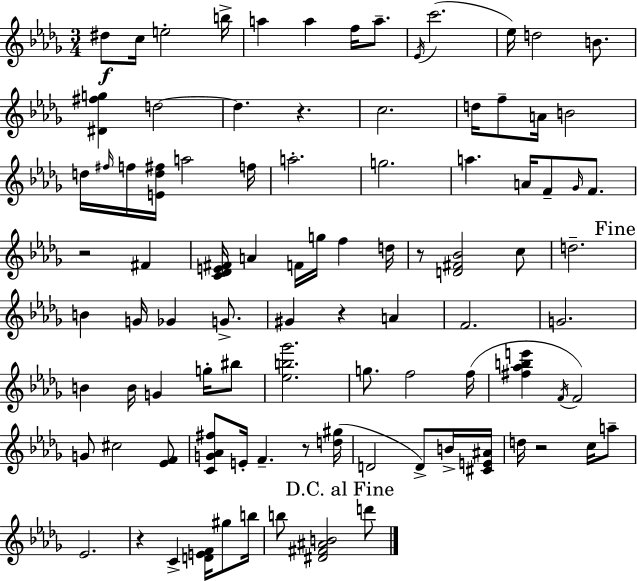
X:1
T:
M:3/4
L:1/8
K:Bbm
!f!^d c/2 .=e4 !accent!=b/2 | =a2 =a2 f/2 !tenuto!=a3/2 | {/E/2} (c'6 | e/2) =d4 =B3/2 |
[^D^f=g]2 =d4- | =d3 z3 | c6 | =d/2 !tenuto!f =A/2 =B4 |
=d/2 {^f/2} =f/2 [=E=d^f]/2 =a4 =f/2 | .=a6 | =g6 | =a3 =A/2 !tenuto!F {G/2} F3/2 |
z4 ^F2 | [CD=E^F]/2 =A2 =F/2 =g/2 =f2 =d/2 | z [=D^FB]4 c | !tenuto!=d6 "^Fine"|
=B2 =G/2 _G2 !accent!=G3/2 | ^G2 z2 =A2 | F6 | =G6 |
=B2 =B/2 =G2 .=g/2 ^b | [e=bg']6 | =g3/2 f4 (f/2 | [^fa=b=e']2 {/=F/2} =F4) |
=G ^c4 [EF] | [C=GA^f] .=E/2 !tenuto!=F3 z ([=d^g]/2 | =D4 !accent!=D) !accent!=B/2 [^C=E^A]/2 | =d/2 z4 c/2 !tenuto!=a |
E6 | z2 !accent!C2 [=D=EF]/2 ^g =b/2 | =b [^D^F^A=B]4 =d' "^D.C. al Fine"|]